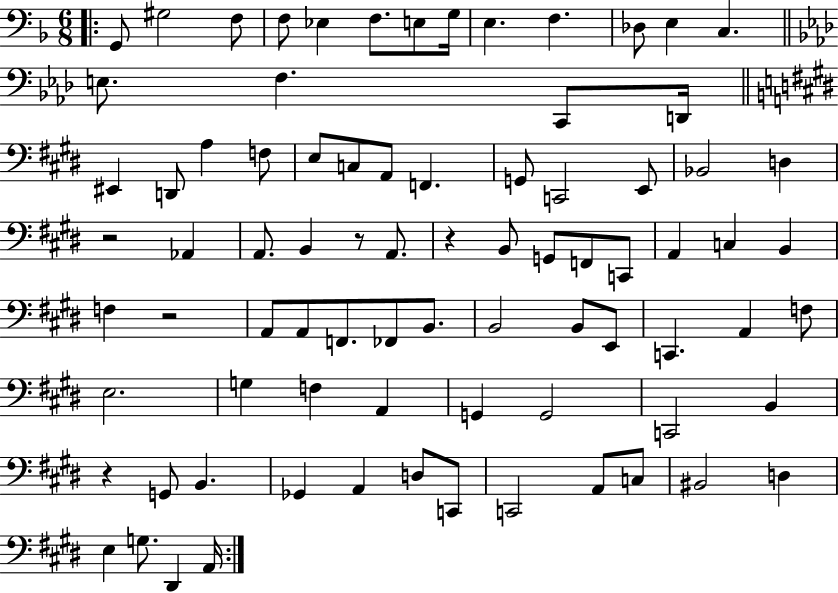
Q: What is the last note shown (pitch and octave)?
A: A2